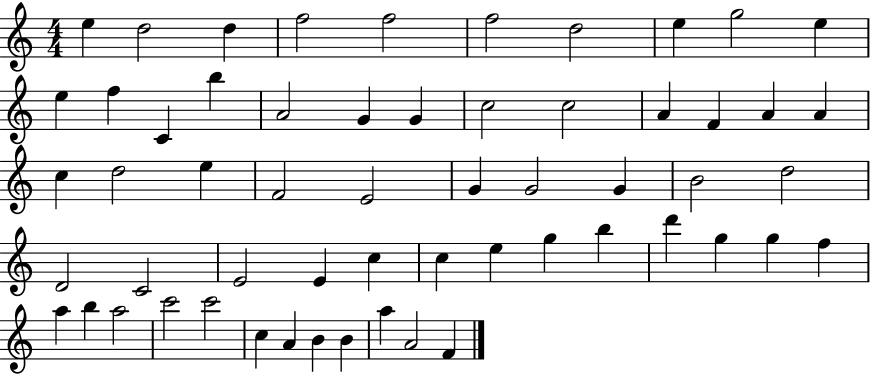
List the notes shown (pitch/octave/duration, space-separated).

E5/q D5/h D5/q F5/h F5/h F5/h D5/h E5/q G5/h E5/q E5/q F5/q C4/q B5/q A4/h G4/q G4/q C5/h C5/h A4/q F4/q A4/q A4/q C5/q D5/h E5/q F4/h E4/h G4/q G4/h G4/q B4/h D5/h D4/h C4/h E4/h E4/q C5/q C5/q E5/q G5/q B5/q D6/q G5/q G5/q F5/q A5/q B5/q A5/h C6/h C6/h C5/q A4/q B4/q B4/q A5/q A4/h F4/q